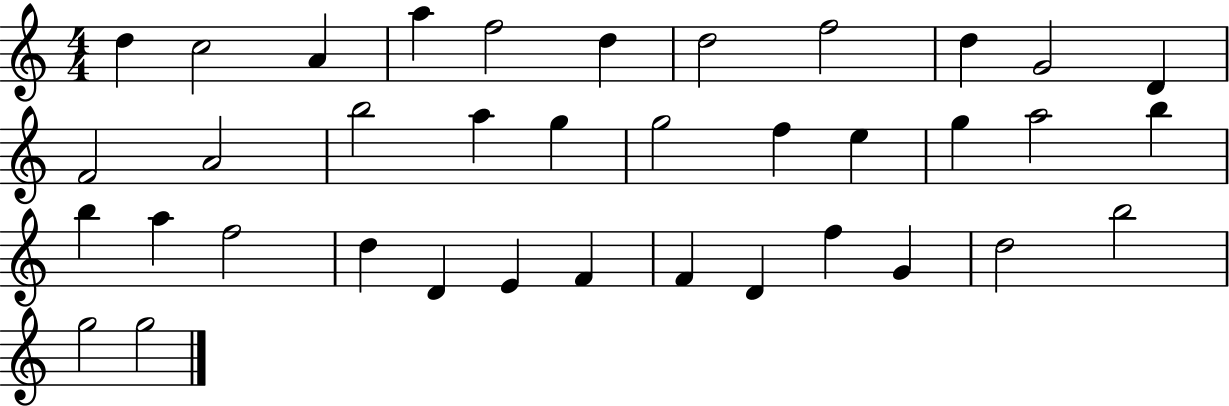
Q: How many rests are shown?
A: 0